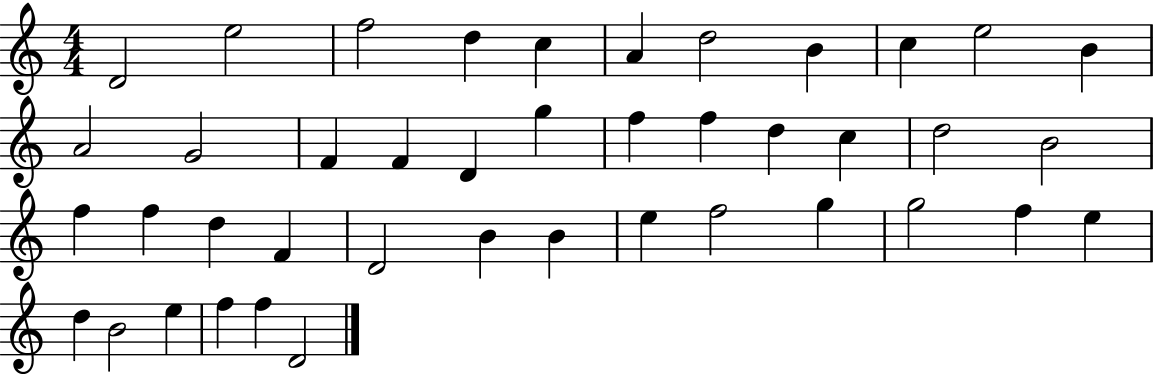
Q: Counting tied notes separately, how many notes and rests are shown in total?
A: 42